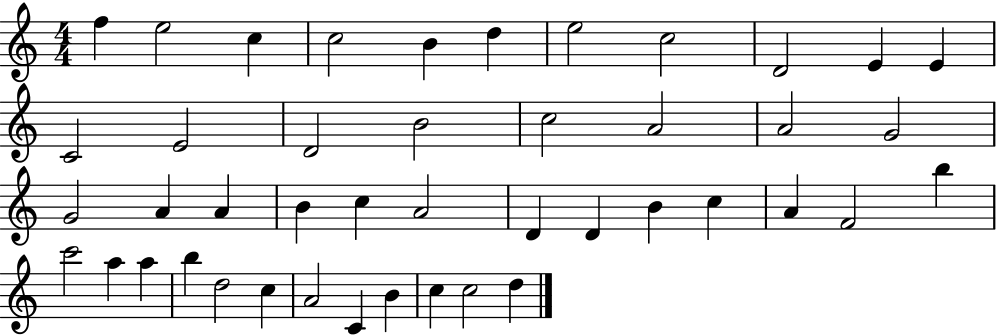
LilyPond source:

{
  \clef treble
  \numericTimeSignature
  \time 4/4
  \key c \major
  f''4 e''2 c''4 | c''2 b'4 d''4 | e''2 c''2 | d'2 e'4 e'4 | \break c'2 e'2 | d'2 b'2 | c''2 a'2 | a'2 g'2 | \break g'2 a'4 a'4 | b'4 c''4 a'2 | d'4 d'4 b'4 c''4 | a'4 f'2 b''4 | \break c'''2 a''4 a''4 | b''4 d''2 c''4 | a'2 c'4 b'4 | c''4 c''2 d''4 | \break \bar "|."
}